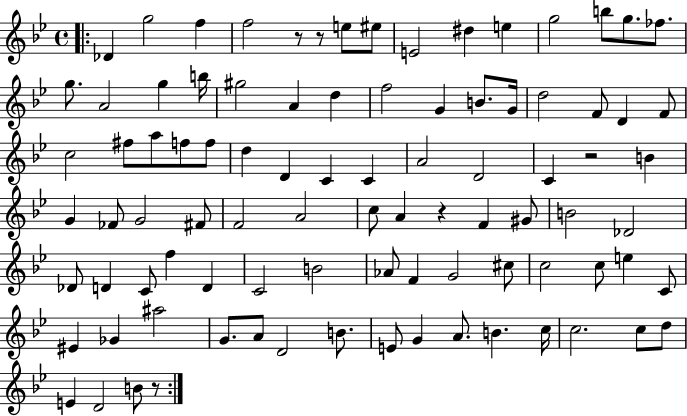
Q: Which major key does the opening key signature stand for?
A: Bb major